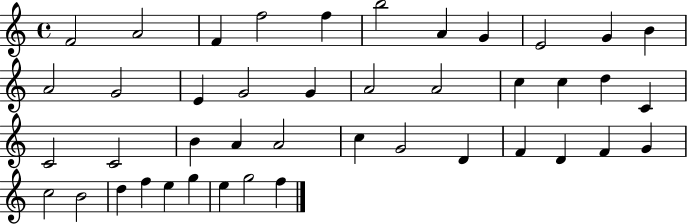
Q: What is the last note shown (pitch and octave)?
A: F5